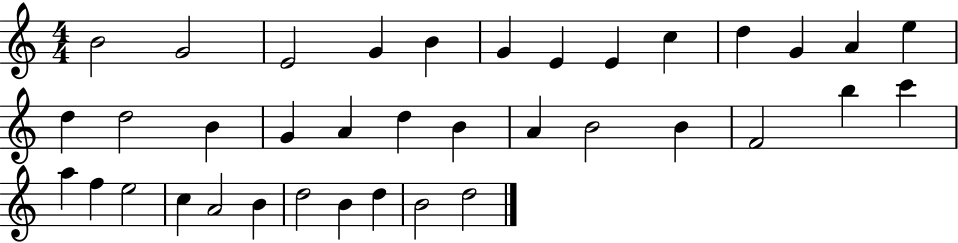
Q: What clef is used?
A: treble